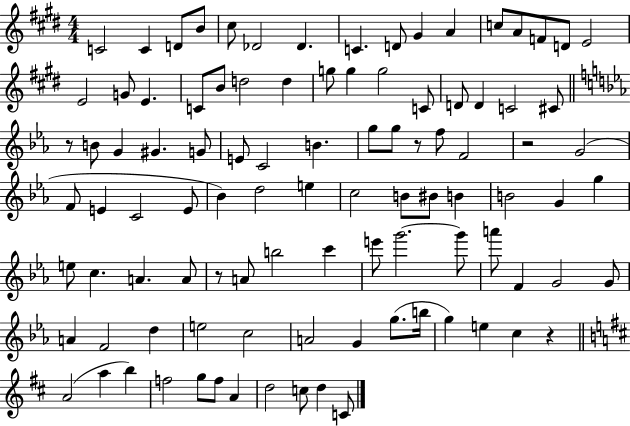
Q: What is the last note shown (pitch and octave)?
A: C4